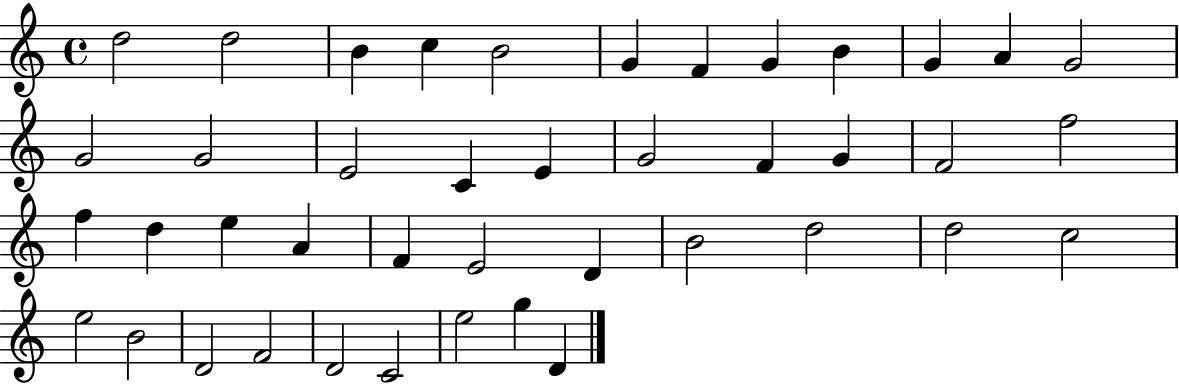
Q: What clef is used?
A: treble